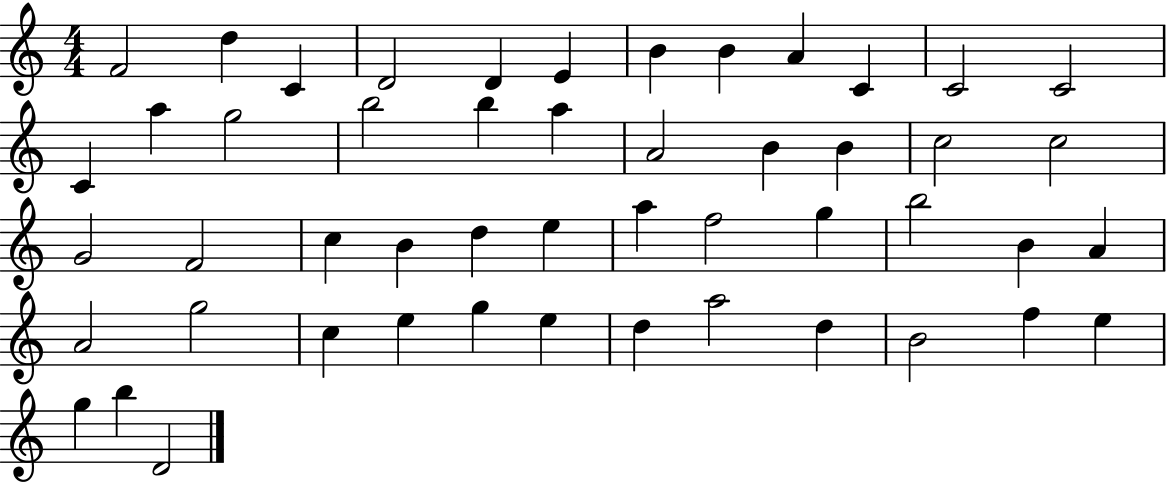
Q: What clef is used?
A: treble